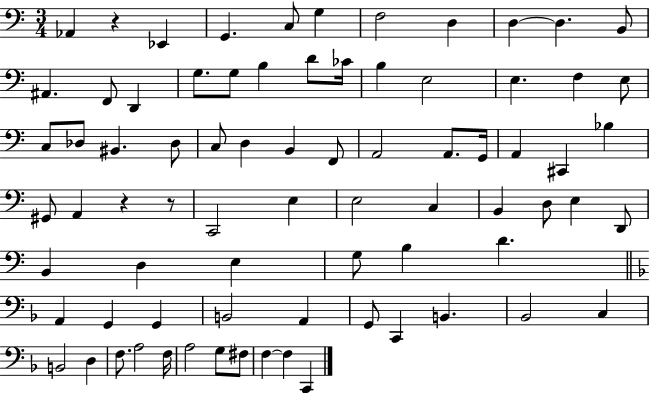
{
  \clef bass
  \numericTimeSignature
  \time 3/4
  \key c \major
  aes,4 r4 ees,4 | g,4. c8 g4 | f2 d4 | d4~ d4. b,8 | \break ais,4. f,8 d,4 | g8. g8 b4 d'8 ces'16 | b4 e2 | e4. f4 e8 | \break c8 des8 bis,4. des8 | c8 d4 b,4 f,8 | a,2 a,8. g,16 | a,4 cis,4 bes4 | \break gis,8 a,4 r4 r8 | c,2 e4 | e2 c4 | b,4 d8 e4 d,8 | \break b,4 d4 e4 | g8 b4 d'4. | \bar "||" \break \key f \major a,4 g,4 g,4 | b,2 a,4 | g,8 c,4 b,4. | bes,2 c4 | \break b,2 d4 | f8. a2 f16 | a2 g8 fis8 | f4~ f4 c,4 | \break \bar "|."
}